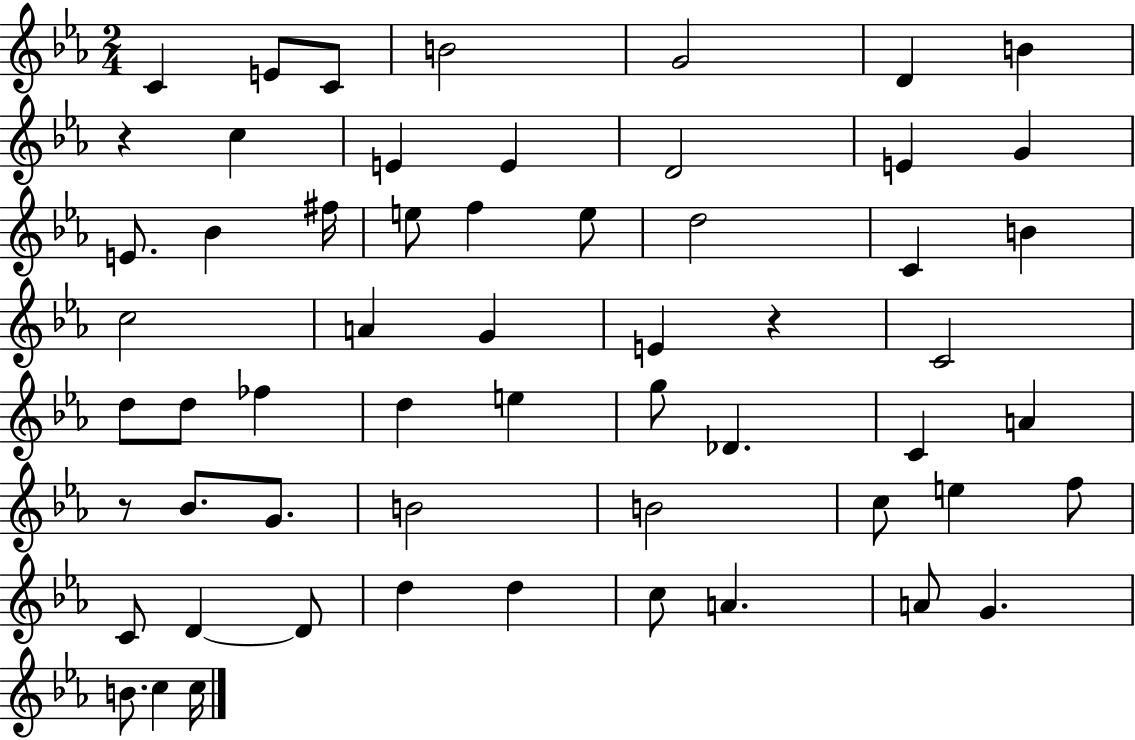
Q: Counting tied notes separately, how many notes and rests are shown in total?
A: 58